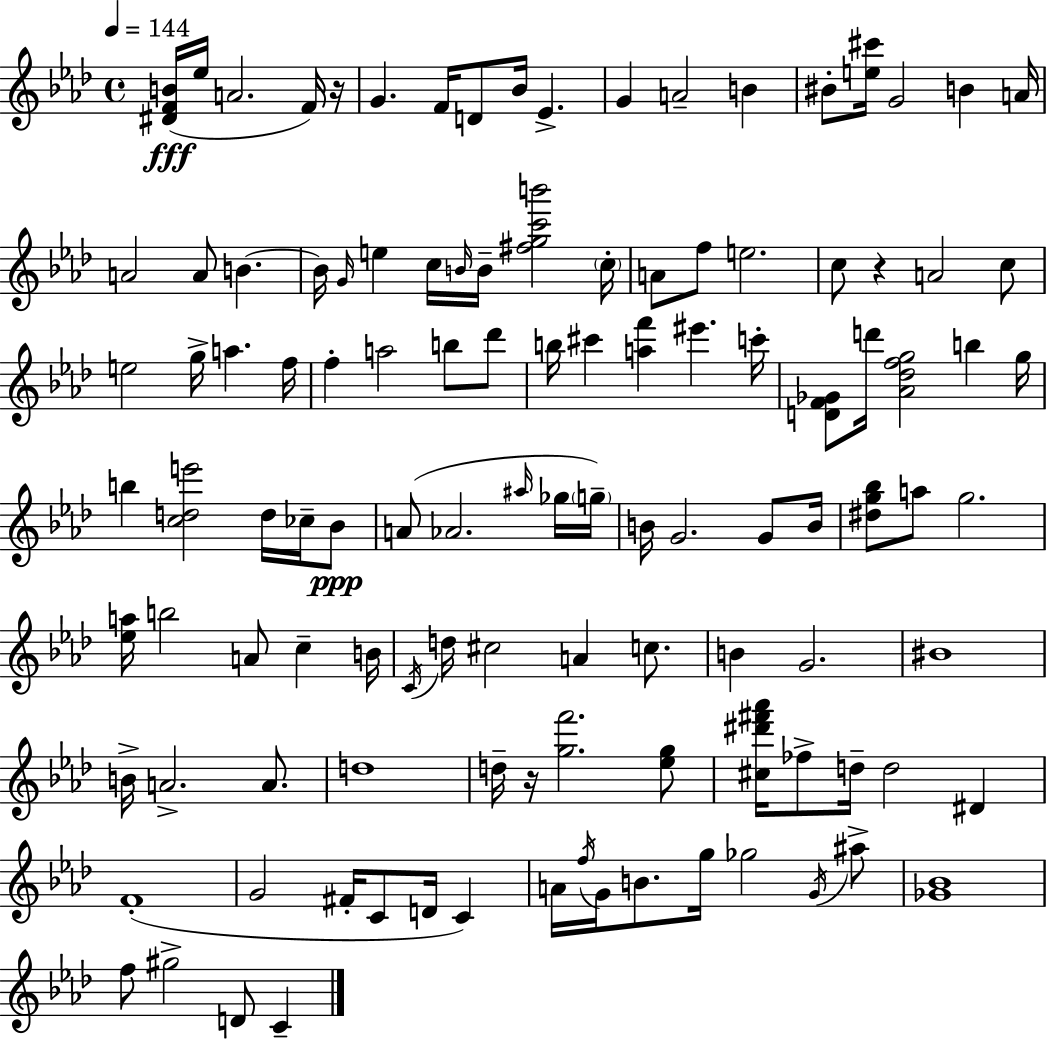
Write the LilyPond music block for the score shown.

{
  \clef treble
  \time 4/4
  \defaultTimeSignature
  \key f \minor
  \tempo 4 = 144
  <dis' f' b'>16(\fff ees''16 a'2. f'16) r16 | g'4. f'16 d'8 bes'16 ees'4.-> | g'4 a'2-- b'4 | bis'8-. <e'' cis'''>16 g'2 b'4 a'16 | \break a'2 a'8 b'4.~ | b'16 \grace { g'16 } e''4 c''16 \grace { b'16 } b'16-- <fis'' g'' c''' b'''>2 \parenthesize c''16-. | a'8 f''8 e''2. | c''8 r4 a'2 c''8 | \break e''2 g''16-> a''4. f''16 | f''4-. a''2 b''8 des'''8 | b''16 cis'''4 <a'' f'''>4 eis'''4. c'''16-. | <d' f' ges'>8 d'''16 <aes' des'' f'' g''>2 b''4 g''16 | \break b''4 <c'' d'' e'''>2 d''16 ces''16-- bes'8\ppp | a'8( aes'2. \grace { ais''16 } ges''16 \parenthesize g''16--) | b'16 g'2. g'8 b'16 | <dis'' g'' bes''>8 a''8 g''2. | \break <ees'' a''>16 b''2 a'8 c''4-- b'16 | \acciaccatura { c'16 } d''16 cis''2 a'4 c''8. | b'4 g'2. | bis'1 | \break b'16-> a'2.-> a'8. | d''1 | d''16-- r16 <g'' f'''>2. <ees'' g''>8 | <cis'' dis''' fis''' aes'''>16 fes''8-> d''16-- d''2 dis'4 | \break f'1-.( | g'2 fis'16-. c'8 d'16 c'4) | a'16 \acciaccatura { f''16 } g'16 b'8. g''16 ges''2 \acciaccatura { g'16 } ais''8-> | <ges' bes'>1 | \break f''8 gis''2-> d'8 c'4-- | \bar "|."
}